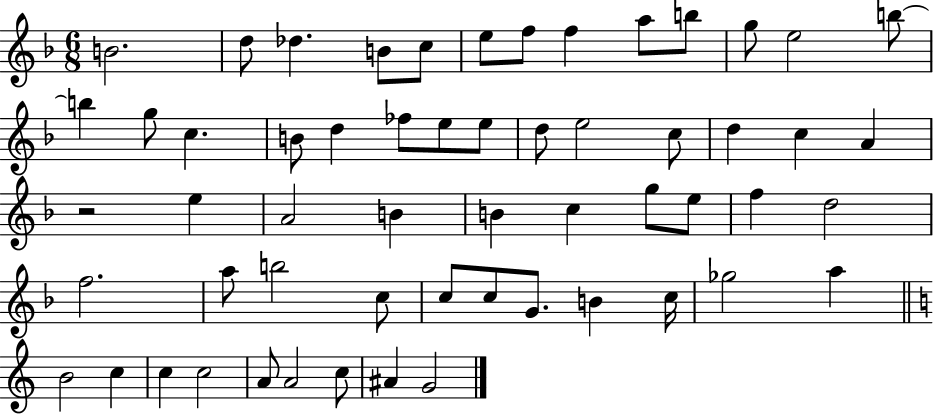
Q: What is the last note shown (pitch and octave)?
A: G4